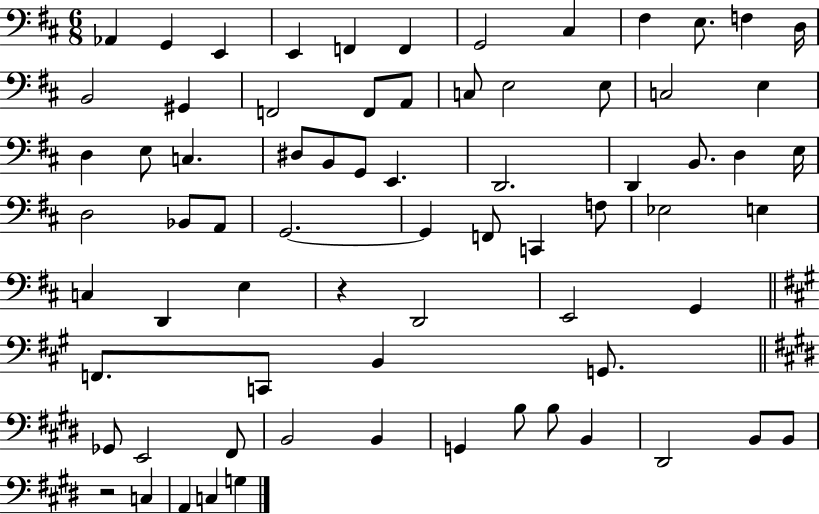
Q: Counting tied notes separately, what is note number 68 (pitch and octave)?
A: A2